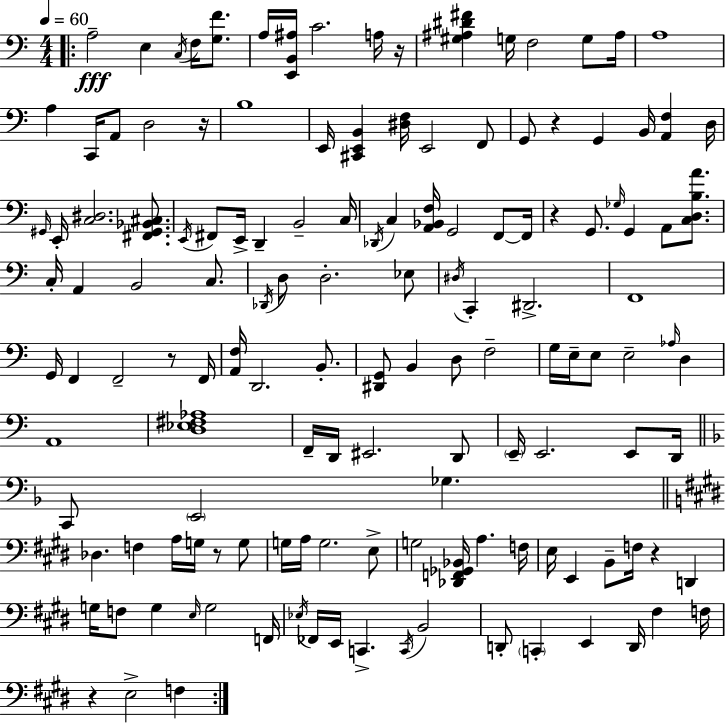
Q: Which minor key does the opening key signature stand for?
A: A minor